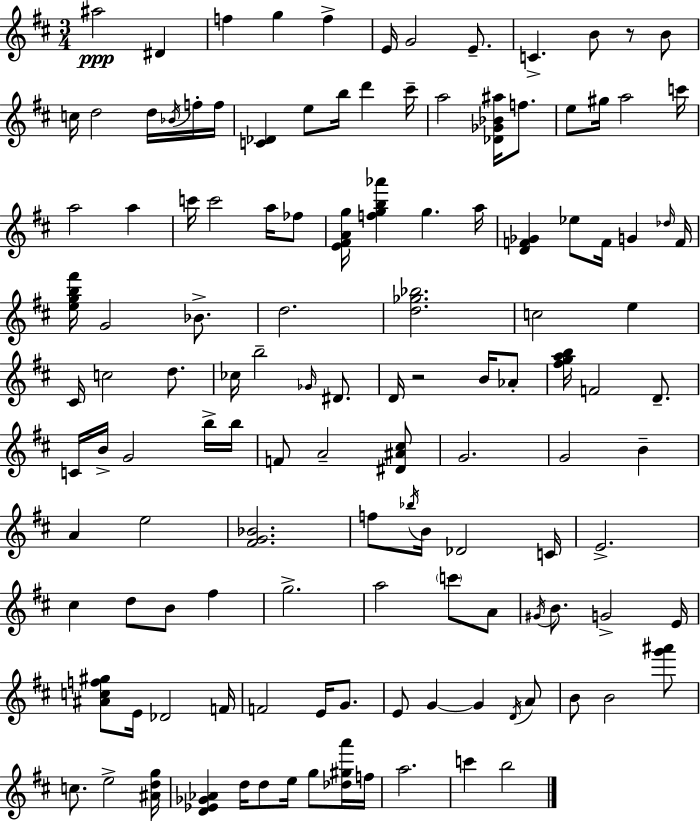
X:1
T:
M:3/4
L:1/8
K:D
!ppp!^a4 ^D2 | =f2 g2 !accent!=f2 | E/2 G4 !tenuto!E3/2 | !accent!=C3 B z B |
=c/2 d4 d/2 {/_B/2} .=f/2 =f/2 | [=C_D]2 e b/2 =d'2 !tenuto!^c'/2 | a4 [_D_G_B^a]/2 =f3/2 | e ^g/2 a4 =c'/2 |
a4 a2 | =c'/2 =c'4 a/2 _f | [EFAg]/2 [=fgb_a']2 g3 =a/2 | [D=F_G]2 _e =F/2 =G2 {_d/2} =F/2 |
[egbf']/2 G4 !accent!_B3/2 | d6 | [d_g_b]6 | =c4 e2 |
C/2 =c4 d3/2 | _c/2 !tenuto!b4 {_G/2} ^D3/2 | D/2 z4 B/2 ._A | [fgab]/2 =F4 !tenuto!D3/2 |
=C/2 !accent!B/2 G4 !accent!b/2 b/2 | =F !tenuto!A4 [^D^Ac] | G6 | G4 !tenuto!B2 |
A2 e4 | [FG_B]6 | =f {/_b/2} =B/2 _D4 =C/2 | !accent!E6 |
c2 d B f2 | !accent!g6 | a4 =c' A | {/^G/2} B3/2 !accent!=G4 E/2 |
[^A=c=f^g] E/2 _D4 =F/2 | =F4 E/2 G3/2 | E G2- G2 {/D/2} A | B B4 [g'^a'] |
=c3/2 !accent!e4 [^Adg]/2 | [D_E_G_A]2 d/2 d =e/2 =g [_d^g=a']/2 =f/2 | a6 | =c'2 b4 |]